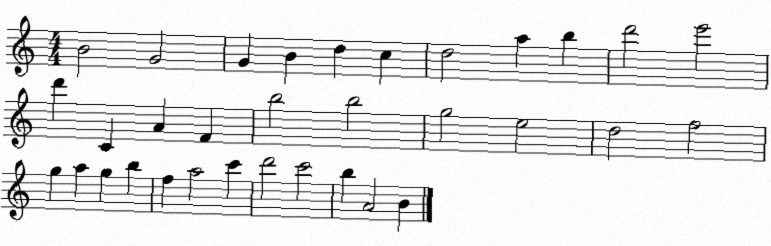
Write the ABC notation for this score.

X:1
T:
M:4/4
L:1/8
K:C
B4 G4 | G2 B2 d2 c2 | d4 a2 b2 | d'4 e'4 |
d'2 C2 A2 F2 | b4 b4 | g4 e4 | d4 f4 |
g2 a2 g2 b2 | f2 a4 c'2 | d'4 c'4 | b2 A4 B2 |]